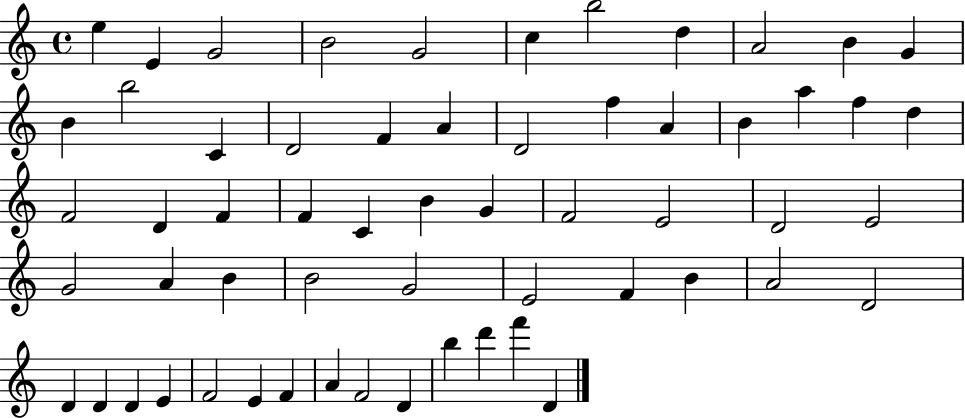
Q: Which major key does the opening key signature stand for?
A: C major